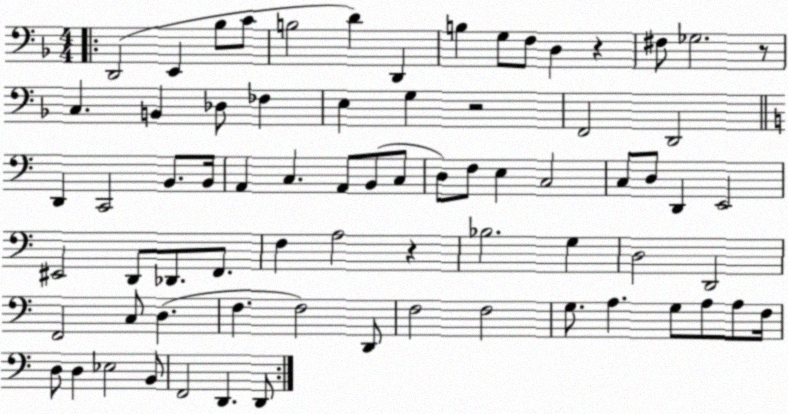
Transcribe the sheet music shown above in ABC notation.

X:1
T:
M:4/4
L:1/8
K:F clef=bass
|: (D,,4 E,,2 B, C | =B,4 D2) D,,2 | =B,2 G, F, D,2 z2 | ^F, _G,6 z |
C,3 =B,,2 _D, _F,2 | E,2 G,2 z4 | F,,4 D,,4 ||
K:C clef=bass
D,,2 C,,4 B,,3/2 B,,/2 | A,,2 C,3 A,, (B,, C, | D,) F, E,2 C,4 | C, D, D,,2 E,,4 |
^E,,4 D,, _D,,3/2 F,,3/2 | F,2 A,4 z2 | _B,6 G,2 | D,4 D,,4 |
F,,4 C, (D,3 | F,3 F,4) D,, | F,4 F,4 | G,3/2 A,3 G, A, A, F,/2 |
D, D,2 _E,4 B,, | F,,4 D,,3 D,, :|